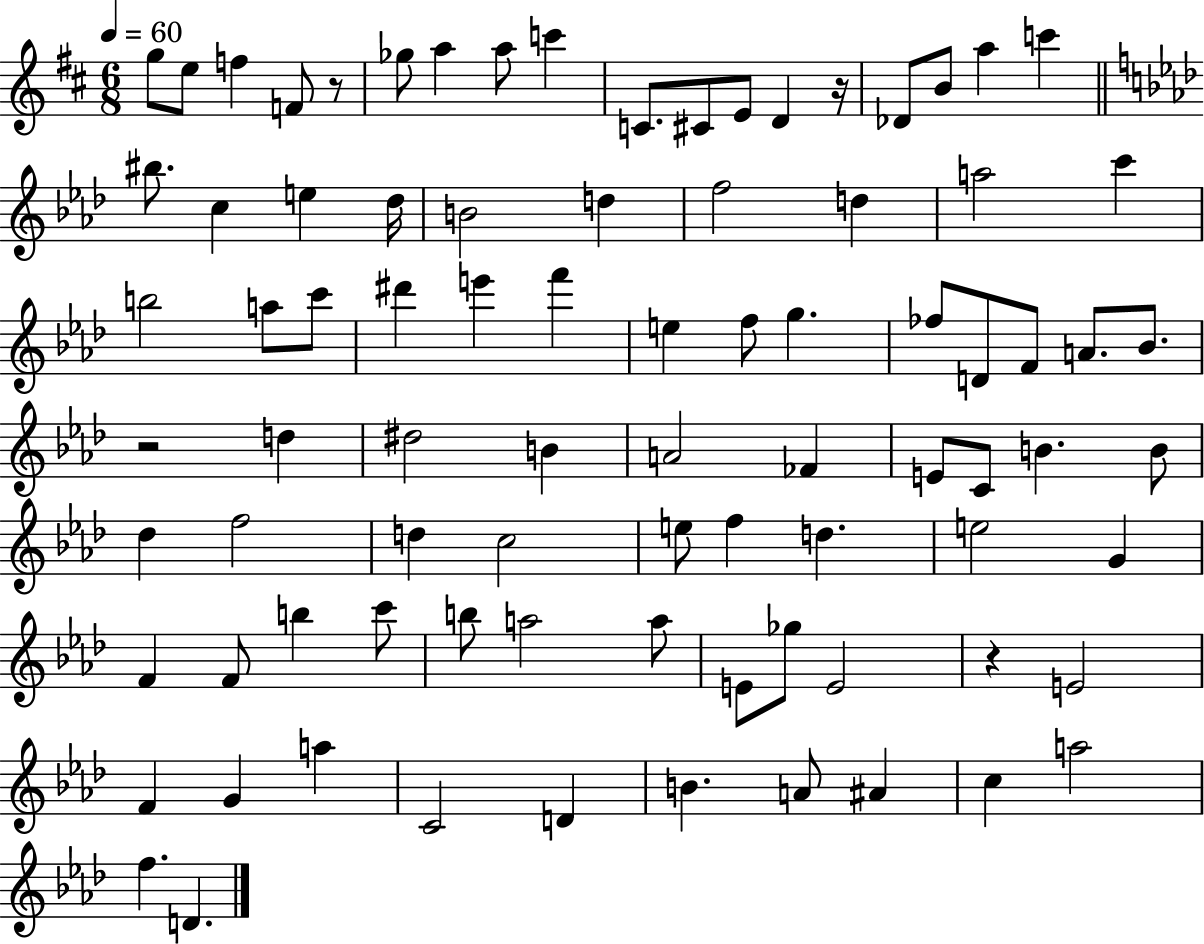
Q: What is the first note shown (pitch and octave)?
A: G5